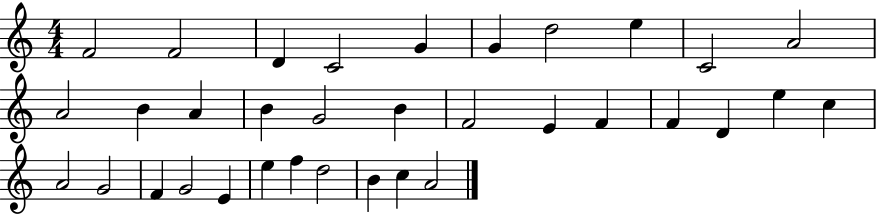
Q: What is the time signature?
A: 4/4